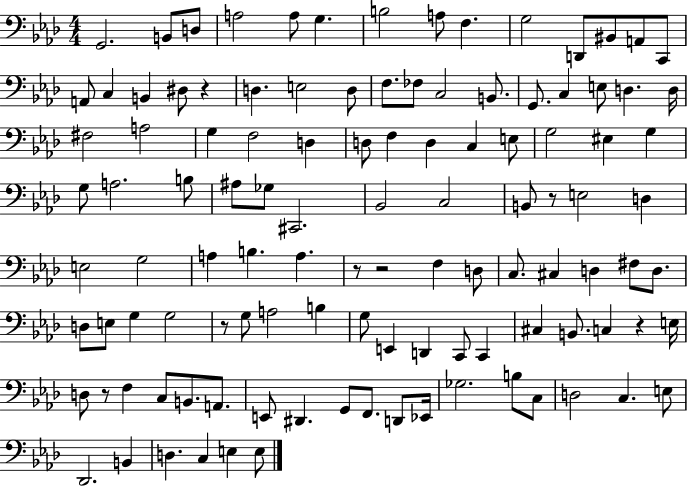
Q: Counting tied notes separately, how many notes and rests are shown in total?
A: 112